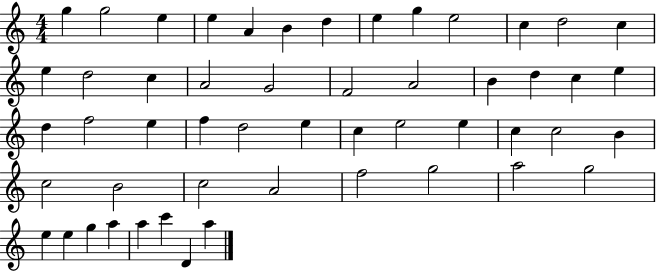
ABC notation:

X:1
T:
M:4/4
L:1/8
K:C
g2 g4 e2 | e2 A2 B2 d2 | e2 g2 e4 | c2 d4 c2 |
e2 d4 c2 | A4 G4 | F4 A4 | B2 d2 c2 e2 |
d2 f4 e2 | f2 d4 e2 | c2 e4 e2 | c2 c4 B2 |
c4 B4 | c4 A4 | f4 g4 | a4 g4 |
e2 e2 g2 a2 | a2 c'2 D2 a2 |]